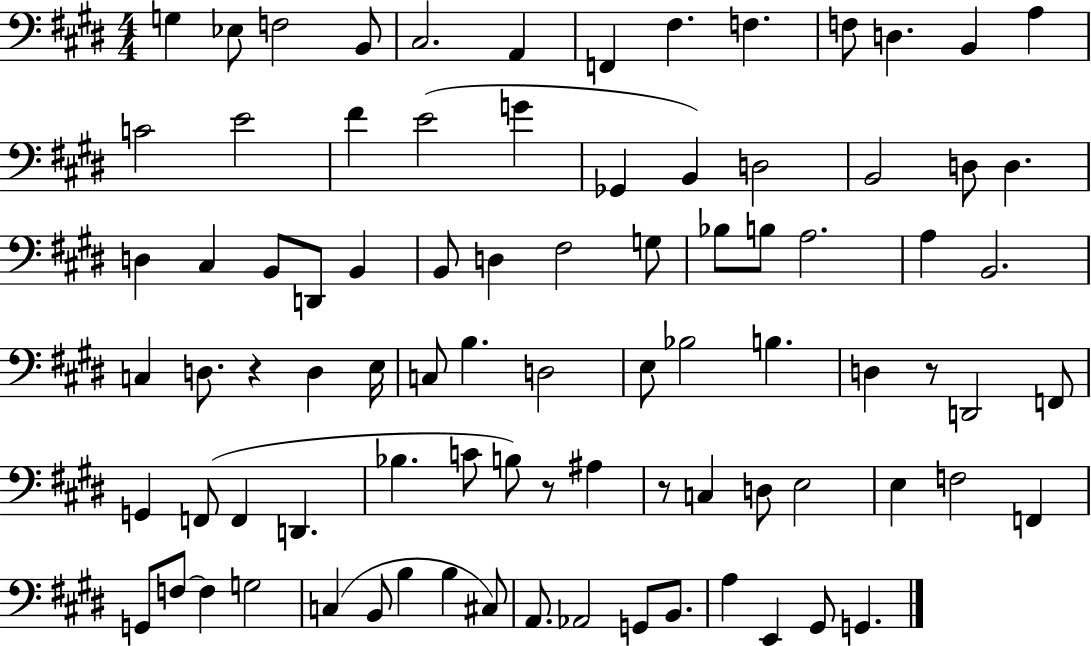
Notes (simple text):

G3/q Eb3/e F3/h B2/e C#3/h. A2/q F2/q F#3/q. F3/q. F3/e D3/q. B2/q A3/q C4/h E4/h F#4/q E4/h G4/q Gb2/q B2/q D3/h B2/h D3/e D3/q. D3/q C#3/q B2/e D2/e B2/q B2/e D3/q F#3/h G3/e Bb3/e B3/e A3/h. A3/q B2/h. C3/q D3/e. R/q D3/q E3/s C3/e B3/q. D3/h E3/e Bb3/h B3/q. D3/q R/e D2/h F2/e G2/q F2/e F2/q D2/q. Bb3/q. C4/e B3/e R/e A#3/q R/e C3/q D3/e E3/h E3/q F3/h F2/q G2/e F3/e F3/q G3/h C3/q B2/e B3/q B3/q C#3/e A2/e. Ab2/h G2/e B2/e. A3/q E2/q G#2/e G2/q.